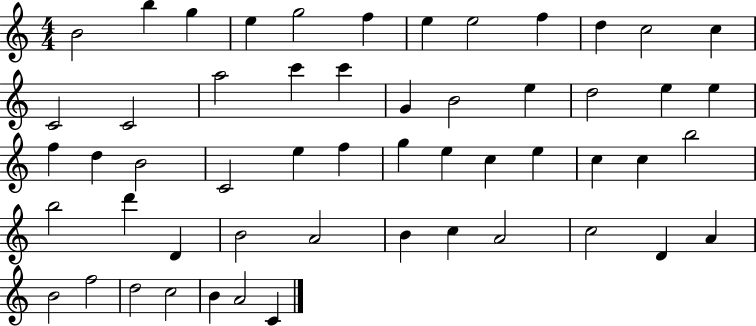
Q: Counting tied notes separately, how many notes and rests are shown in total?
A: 54